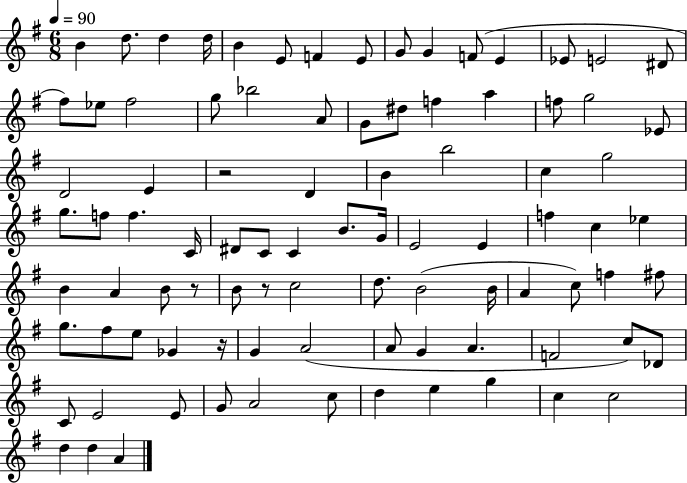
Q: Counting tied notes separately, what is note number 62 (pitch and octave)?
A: G5